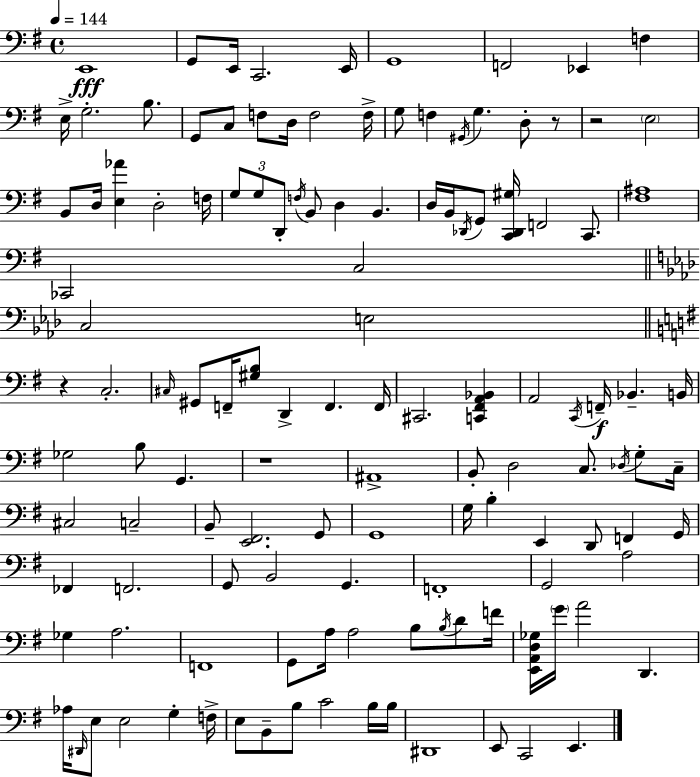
E2/w G2/e E2/s C2/h. E2/s G2/w F2/h Eb2/q F3/q E3/s G3/h. B3/e. G2/e C3/e F3/e D3/s F3/h F3/s G3/e F3/q {G#2/s} G3/q. D3/e R/e R/h E3/h B2/e D3/s [E3,Ab4]/q D3/h F3/s 3(G3/e G3/e D2/e) {F3/s} B2/e D3/q B2/q. D3/s B2/s {Db2/s} G2/e [C2,Db2,G#3]/s F2/h C2/e. [F#3,A#3]/w Cb2/h C3/h C3/h E3/h R/q C3/h. {C#3/s} G#2/e F2/s [G#3,B3]/e D2/q F2/q. F2/s C#2/h. [C2,F#2,A2,Bb2]/q A2/h {C2/s} F2/s Bb2/q. B2/s Gb3/h B3/e G2/q. R/w A#2/w B2/e D3/h C3/e. {Db3/s} G3/e C3/s C#3/h C3/h B2/e [E2,F#2]/h. G2/e G2/w G3/s B3/q E2/q D2/e F2/q G2/s Fb2/q F2/h. G2/e B2/h G2/q. F2/w G2/h A3/h Gb3/q A3/h. F2/w G2/e A3/s A3/h B3/e {B3/s} D4/e F4/s [E2,A2,D3,Gb3]/s G4/s A4/h D2/q. Ab3/s {D#2/s} E3/e E3/h G3/q F3/s E3/e B2/e B3/e C4/h B3/s B3/s D#2/w E2/e C2/h E2/q.